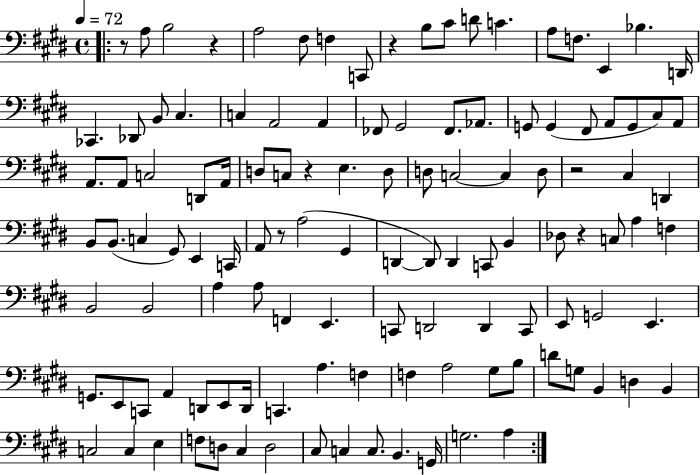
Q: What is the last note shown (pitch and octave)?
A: A3